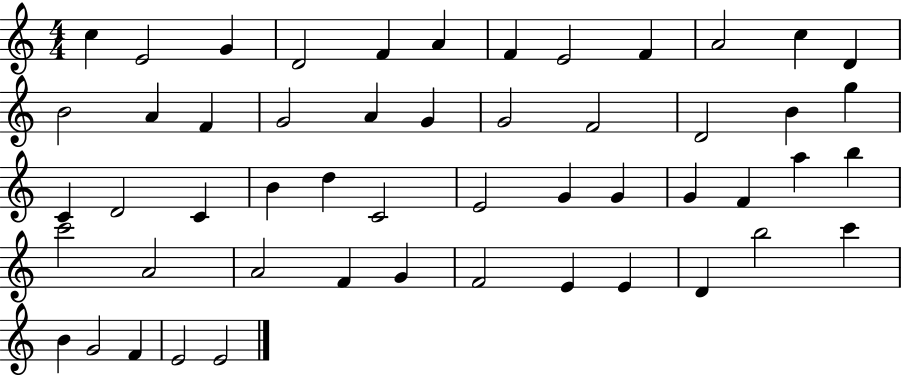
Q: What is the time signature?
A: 4/4